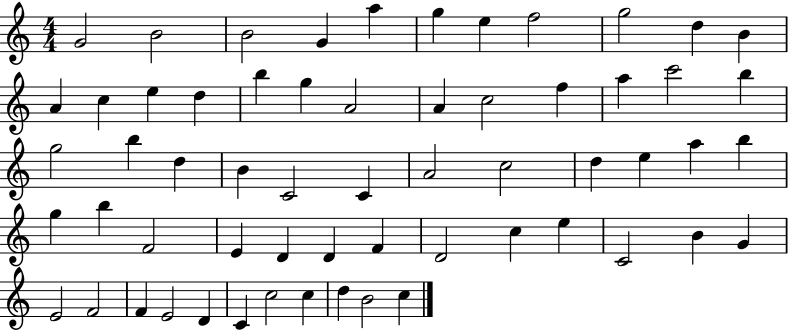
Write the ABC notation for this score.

X:1
T:
M:4/4
L:1/8
K:C
G4 B4 | B4 G2 a2 | g2 e2 f4 | g4 d2 B2 |
A2 c2 e2 d2 | b2 g2 A4 | A2 c4 f2 | a2 c'4 b2 |
g4 b2 d2 | B2 C4 C2 | A4 c4 | d2 e2 a2 b2 |
g2 b2 F4 | E2 D2 D2 F2 | D4 c2 e2 | C4 B2 G2 |
E4 F4 | F2 E4 D2 | C2 c4 c2 | d2 B4 c2 |]